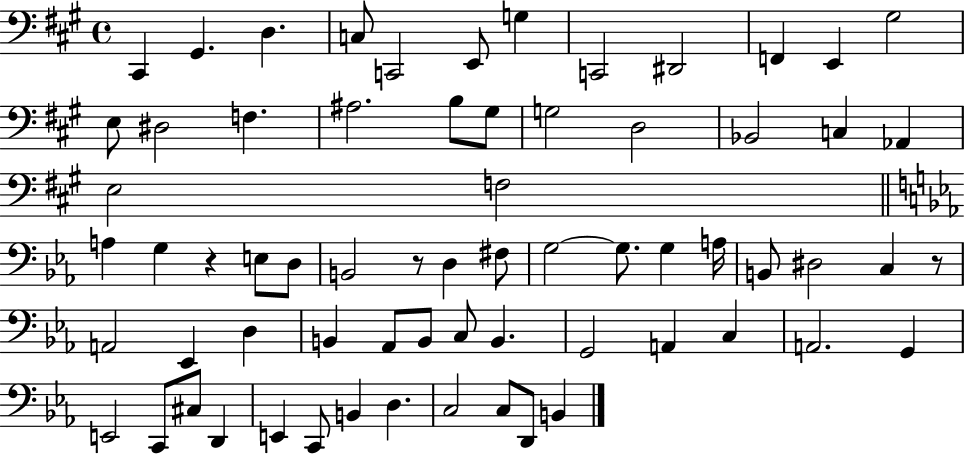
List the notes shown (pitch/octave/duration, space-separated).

C#2/q G#2/q. D3/q. C3/e C2/h E2/e G3/q C2/h D#2/h F2/q E2/q G#3/h E3/e D#3/h F3/q. A#3/h. B3/e G#3/e G3/h D3/h Bb2/h C3/q Ab2/q E3/h F3/h A3/q G3/q R/q E3/e D3/e B2/h R/e D3/q F#3/e G3/h G3/e. G3/q A3/s B2/e D#3/h C3/q R/e A2/h Eb2/q D3/q B2/q Ab2/e B2/e C3/e B2/q. G2/h A2/q C3/q A2/h. G2/q E2/h C2/e C#3/e D2/q E2/q C2/e B2/q D3/q. C3/h C3/e D2/e B2/q